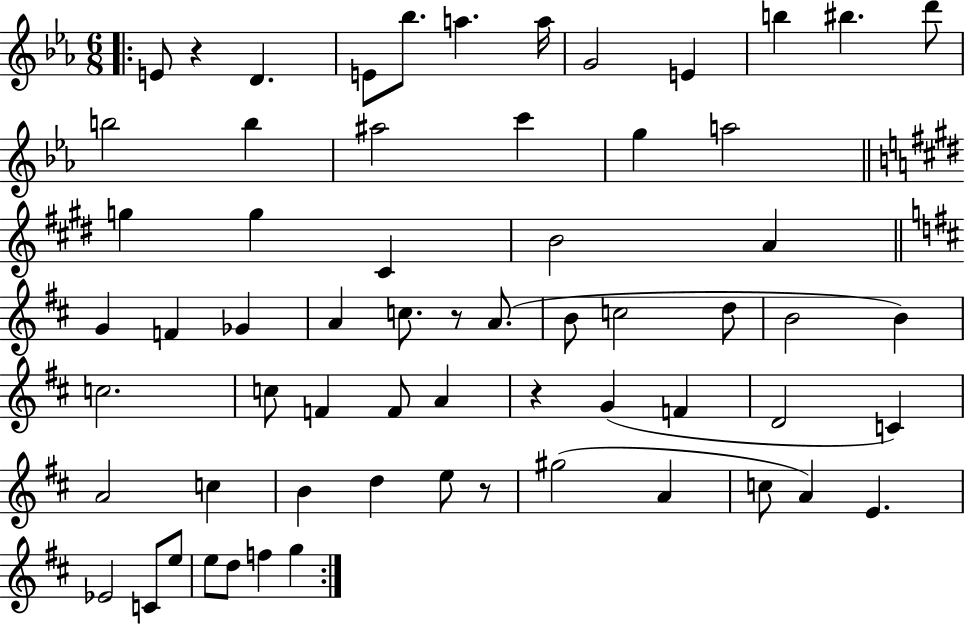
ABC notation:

X:1
T:
M:6/8
L:1/8
K:Eb
|: =E z2 D3 | =E b3/2 =a3 =a/2 | G4 =E2 | =b2 ^b3 d' |
=b4 =b2 | ^a4 c'2 | g2 =a4 ||
K:E
=g2 =g2 C2 | B4 A2 ||
K:D
G2 =F2 _G2 | A2 =c3/2 z (A3/2 | B =c4 d | B4 B2) |
=c6 | =c =F2 =F A2 | z2 (G2 =F2 | D4 =C2) |
A4 =c2 | B2 d2 e z | (^g4 A2 | =c A2) E3 |
_E4 =C =e | e d =f2 g2 :|